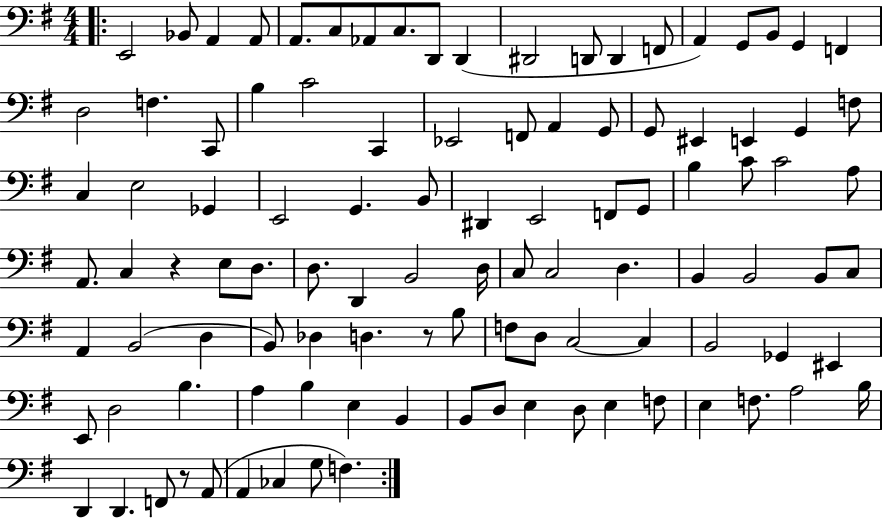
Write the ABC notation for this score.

X:1
T:
M:4/4
L:1/8
K:G clef=bass
|: E,,4 _B,, A,,2 A,, | A,,3/2 C, _A,, C,3/2 D,, (D,,2 | ^D,,4 =D,, =D,,2 =F,, | A,,2) G,, B,, G,,2 =F,,2 |
D,4 =F,3 C,, | B,2 C4 C,,2 | _E,,4 =F,, A,,2 G,, | G,, ^E,,2 =E,,2 G,,2 =F, |
C,2 E,4 _G,,2 | E,,4 G,,3 B,, | ^D,,2 E,,4 =F,, G,, | B,2 C C4 A, |
A,,3/2 C,2 z2 E, D,3/2 | D,3/2 D,,2 B,,4 D,/2 | C, C,4 D,3 | B,,2 B,,4 B,, C, |
A,,2 (B,,4 D,2 | B,,) _D,2 =D,3 z B, | =F, D, C,4- C,2 | B,,4 _G,,2 ^E,,2 |
E,, D,4 B,3 | A,2 B,2 E,2 B,,2 | B,, D, E,2 D, E,2 =F, | E,2 =F,3/2 A,4 B,/2 |
D,,2 D,,3 =F,, z (A,, | A,,2 _C,2 G, =F,3) :|